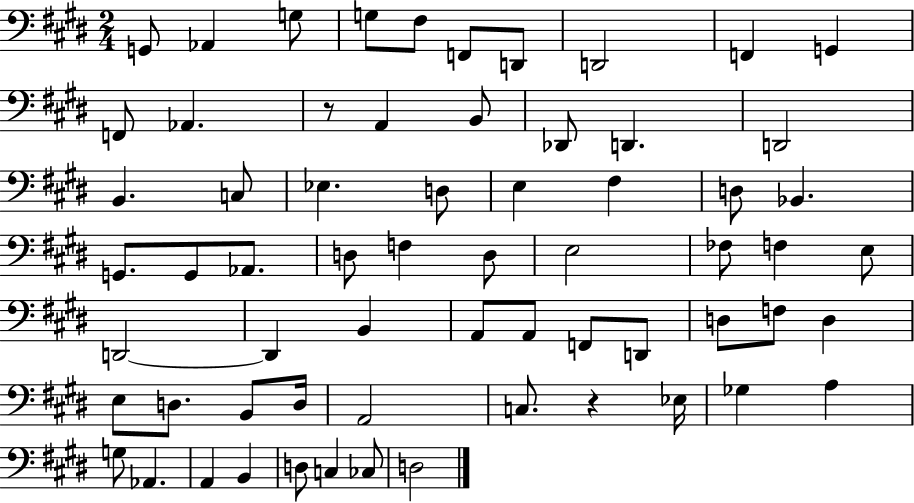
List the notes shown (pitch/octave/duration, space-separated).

G2/e Ab2/q G3/e G3/e F#3/e F2/e D2/e D2/h F2/q G2/q F2/e Ab2/q. R/e A2/q B2/e Db2/e D2/q. D2/h B2/q. C3/e Eb3/q. D3/e E3/q F#3/q D3/e Bb2/q. G2/e. G2/e Ab2/e. D3/e F3/q D3/e E3/h Fb3/e F3/q E3/e D2/h D2/q B2/q A2/e A2/e F2/e D2/e D3/e F3/e D3/q E3/e D3/e. B2/e D3/s A2/h C3/e. R/q Eb3/s Gb3/q A3/q G3/e Ab2/q. A2/q B2/q D3/e C3/q Cb3/e D3/h